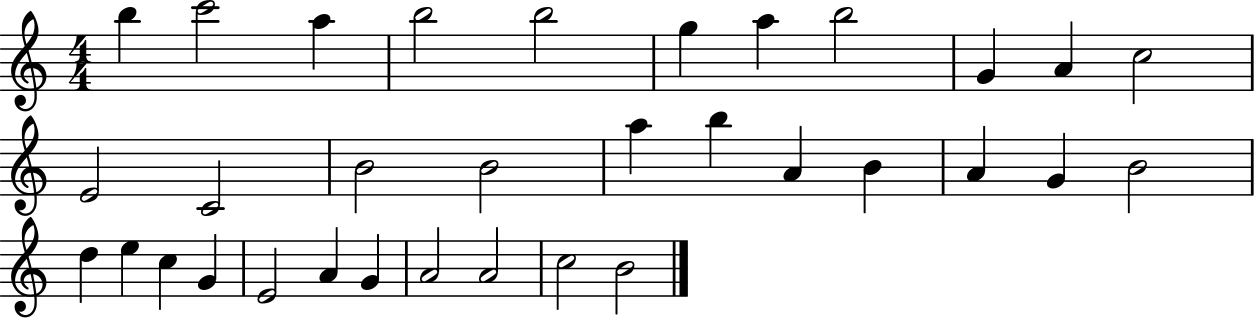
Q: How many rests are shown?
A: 0